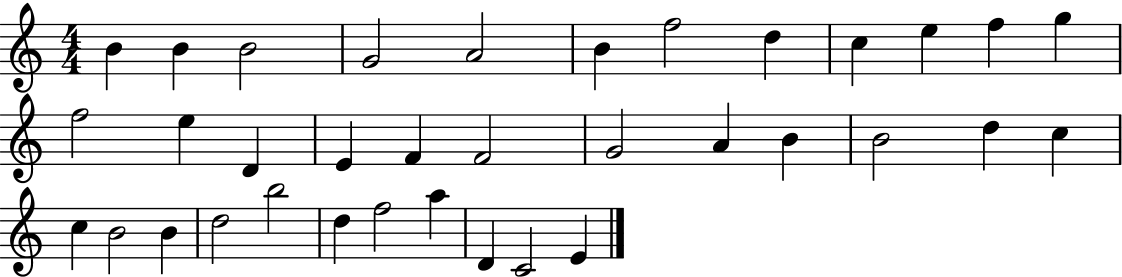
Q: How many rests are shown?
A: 0